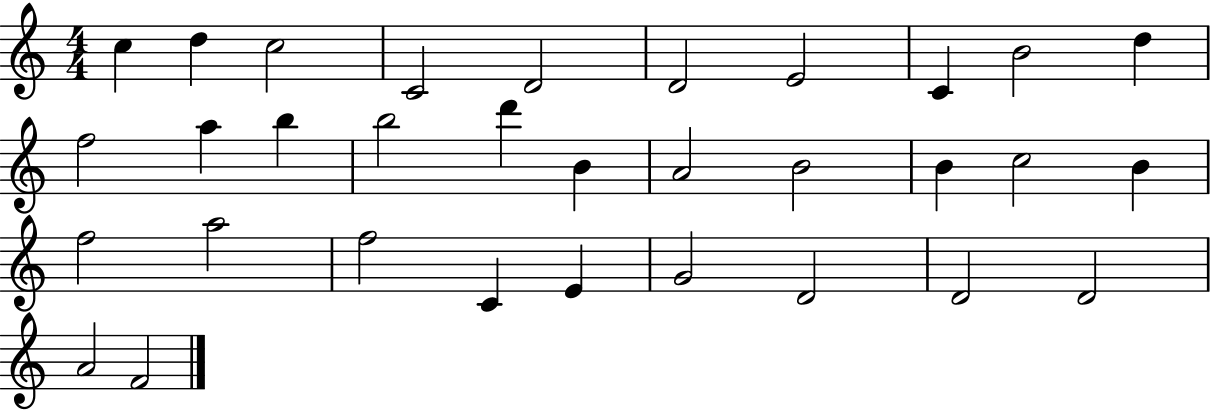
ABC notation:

X:1
T:
M:4/4
L:1/8
K:C
c2 d2 c4 | C4 D4 | D4 E4 | C2 B4 d2 |
f4 a2 b2 | b4 d'2 B2 | A4 B4 | B2 c4 B2 |
f4 a4 | f4 C2 E2 | G4 D4 | D4 D4 |
A4 F4 |]